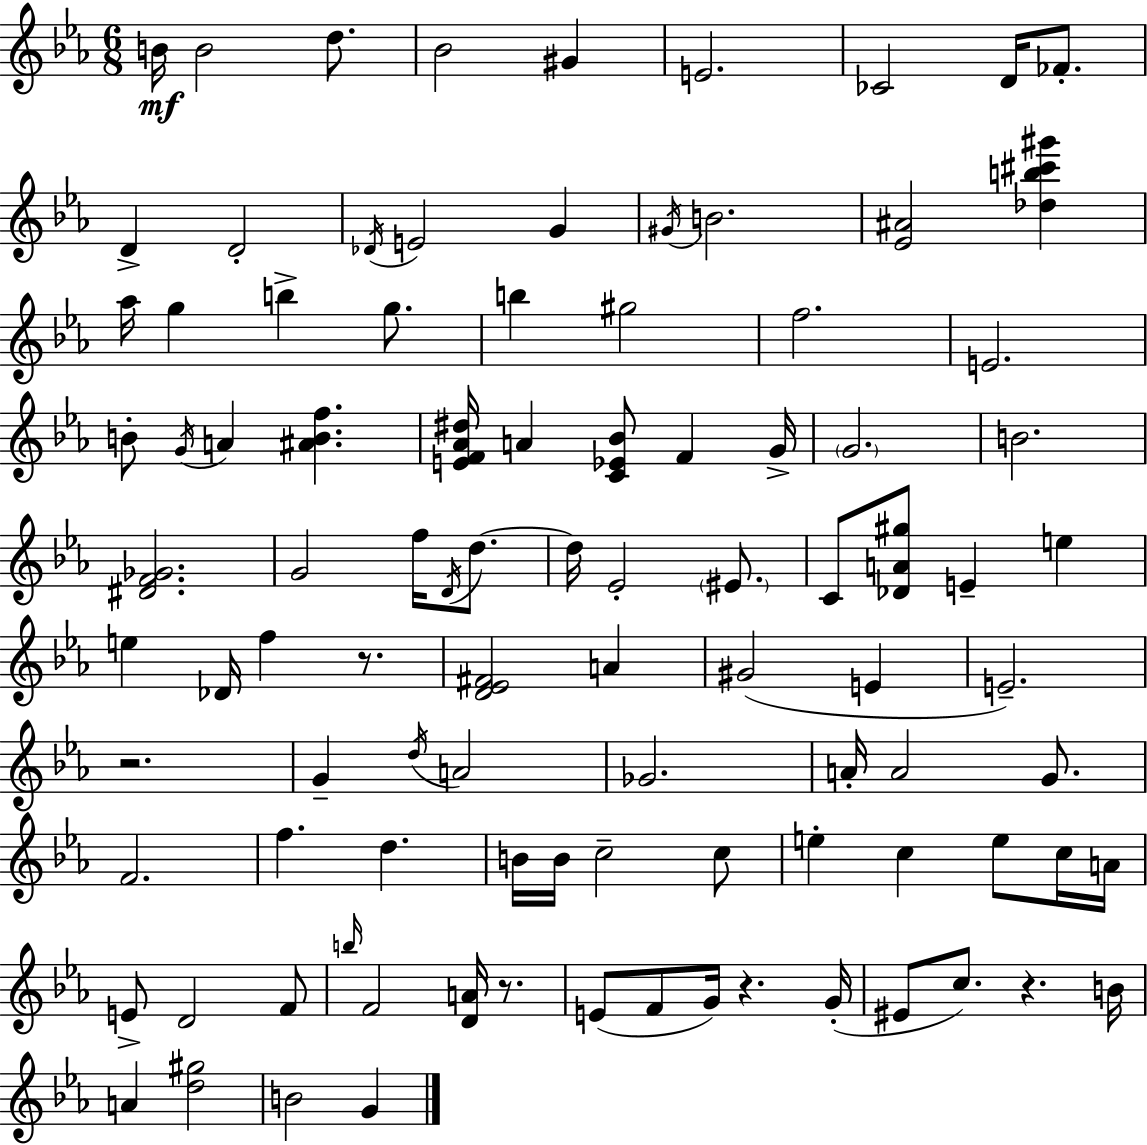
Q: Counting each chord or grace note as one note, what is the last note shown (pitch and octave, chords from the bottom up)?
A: G4